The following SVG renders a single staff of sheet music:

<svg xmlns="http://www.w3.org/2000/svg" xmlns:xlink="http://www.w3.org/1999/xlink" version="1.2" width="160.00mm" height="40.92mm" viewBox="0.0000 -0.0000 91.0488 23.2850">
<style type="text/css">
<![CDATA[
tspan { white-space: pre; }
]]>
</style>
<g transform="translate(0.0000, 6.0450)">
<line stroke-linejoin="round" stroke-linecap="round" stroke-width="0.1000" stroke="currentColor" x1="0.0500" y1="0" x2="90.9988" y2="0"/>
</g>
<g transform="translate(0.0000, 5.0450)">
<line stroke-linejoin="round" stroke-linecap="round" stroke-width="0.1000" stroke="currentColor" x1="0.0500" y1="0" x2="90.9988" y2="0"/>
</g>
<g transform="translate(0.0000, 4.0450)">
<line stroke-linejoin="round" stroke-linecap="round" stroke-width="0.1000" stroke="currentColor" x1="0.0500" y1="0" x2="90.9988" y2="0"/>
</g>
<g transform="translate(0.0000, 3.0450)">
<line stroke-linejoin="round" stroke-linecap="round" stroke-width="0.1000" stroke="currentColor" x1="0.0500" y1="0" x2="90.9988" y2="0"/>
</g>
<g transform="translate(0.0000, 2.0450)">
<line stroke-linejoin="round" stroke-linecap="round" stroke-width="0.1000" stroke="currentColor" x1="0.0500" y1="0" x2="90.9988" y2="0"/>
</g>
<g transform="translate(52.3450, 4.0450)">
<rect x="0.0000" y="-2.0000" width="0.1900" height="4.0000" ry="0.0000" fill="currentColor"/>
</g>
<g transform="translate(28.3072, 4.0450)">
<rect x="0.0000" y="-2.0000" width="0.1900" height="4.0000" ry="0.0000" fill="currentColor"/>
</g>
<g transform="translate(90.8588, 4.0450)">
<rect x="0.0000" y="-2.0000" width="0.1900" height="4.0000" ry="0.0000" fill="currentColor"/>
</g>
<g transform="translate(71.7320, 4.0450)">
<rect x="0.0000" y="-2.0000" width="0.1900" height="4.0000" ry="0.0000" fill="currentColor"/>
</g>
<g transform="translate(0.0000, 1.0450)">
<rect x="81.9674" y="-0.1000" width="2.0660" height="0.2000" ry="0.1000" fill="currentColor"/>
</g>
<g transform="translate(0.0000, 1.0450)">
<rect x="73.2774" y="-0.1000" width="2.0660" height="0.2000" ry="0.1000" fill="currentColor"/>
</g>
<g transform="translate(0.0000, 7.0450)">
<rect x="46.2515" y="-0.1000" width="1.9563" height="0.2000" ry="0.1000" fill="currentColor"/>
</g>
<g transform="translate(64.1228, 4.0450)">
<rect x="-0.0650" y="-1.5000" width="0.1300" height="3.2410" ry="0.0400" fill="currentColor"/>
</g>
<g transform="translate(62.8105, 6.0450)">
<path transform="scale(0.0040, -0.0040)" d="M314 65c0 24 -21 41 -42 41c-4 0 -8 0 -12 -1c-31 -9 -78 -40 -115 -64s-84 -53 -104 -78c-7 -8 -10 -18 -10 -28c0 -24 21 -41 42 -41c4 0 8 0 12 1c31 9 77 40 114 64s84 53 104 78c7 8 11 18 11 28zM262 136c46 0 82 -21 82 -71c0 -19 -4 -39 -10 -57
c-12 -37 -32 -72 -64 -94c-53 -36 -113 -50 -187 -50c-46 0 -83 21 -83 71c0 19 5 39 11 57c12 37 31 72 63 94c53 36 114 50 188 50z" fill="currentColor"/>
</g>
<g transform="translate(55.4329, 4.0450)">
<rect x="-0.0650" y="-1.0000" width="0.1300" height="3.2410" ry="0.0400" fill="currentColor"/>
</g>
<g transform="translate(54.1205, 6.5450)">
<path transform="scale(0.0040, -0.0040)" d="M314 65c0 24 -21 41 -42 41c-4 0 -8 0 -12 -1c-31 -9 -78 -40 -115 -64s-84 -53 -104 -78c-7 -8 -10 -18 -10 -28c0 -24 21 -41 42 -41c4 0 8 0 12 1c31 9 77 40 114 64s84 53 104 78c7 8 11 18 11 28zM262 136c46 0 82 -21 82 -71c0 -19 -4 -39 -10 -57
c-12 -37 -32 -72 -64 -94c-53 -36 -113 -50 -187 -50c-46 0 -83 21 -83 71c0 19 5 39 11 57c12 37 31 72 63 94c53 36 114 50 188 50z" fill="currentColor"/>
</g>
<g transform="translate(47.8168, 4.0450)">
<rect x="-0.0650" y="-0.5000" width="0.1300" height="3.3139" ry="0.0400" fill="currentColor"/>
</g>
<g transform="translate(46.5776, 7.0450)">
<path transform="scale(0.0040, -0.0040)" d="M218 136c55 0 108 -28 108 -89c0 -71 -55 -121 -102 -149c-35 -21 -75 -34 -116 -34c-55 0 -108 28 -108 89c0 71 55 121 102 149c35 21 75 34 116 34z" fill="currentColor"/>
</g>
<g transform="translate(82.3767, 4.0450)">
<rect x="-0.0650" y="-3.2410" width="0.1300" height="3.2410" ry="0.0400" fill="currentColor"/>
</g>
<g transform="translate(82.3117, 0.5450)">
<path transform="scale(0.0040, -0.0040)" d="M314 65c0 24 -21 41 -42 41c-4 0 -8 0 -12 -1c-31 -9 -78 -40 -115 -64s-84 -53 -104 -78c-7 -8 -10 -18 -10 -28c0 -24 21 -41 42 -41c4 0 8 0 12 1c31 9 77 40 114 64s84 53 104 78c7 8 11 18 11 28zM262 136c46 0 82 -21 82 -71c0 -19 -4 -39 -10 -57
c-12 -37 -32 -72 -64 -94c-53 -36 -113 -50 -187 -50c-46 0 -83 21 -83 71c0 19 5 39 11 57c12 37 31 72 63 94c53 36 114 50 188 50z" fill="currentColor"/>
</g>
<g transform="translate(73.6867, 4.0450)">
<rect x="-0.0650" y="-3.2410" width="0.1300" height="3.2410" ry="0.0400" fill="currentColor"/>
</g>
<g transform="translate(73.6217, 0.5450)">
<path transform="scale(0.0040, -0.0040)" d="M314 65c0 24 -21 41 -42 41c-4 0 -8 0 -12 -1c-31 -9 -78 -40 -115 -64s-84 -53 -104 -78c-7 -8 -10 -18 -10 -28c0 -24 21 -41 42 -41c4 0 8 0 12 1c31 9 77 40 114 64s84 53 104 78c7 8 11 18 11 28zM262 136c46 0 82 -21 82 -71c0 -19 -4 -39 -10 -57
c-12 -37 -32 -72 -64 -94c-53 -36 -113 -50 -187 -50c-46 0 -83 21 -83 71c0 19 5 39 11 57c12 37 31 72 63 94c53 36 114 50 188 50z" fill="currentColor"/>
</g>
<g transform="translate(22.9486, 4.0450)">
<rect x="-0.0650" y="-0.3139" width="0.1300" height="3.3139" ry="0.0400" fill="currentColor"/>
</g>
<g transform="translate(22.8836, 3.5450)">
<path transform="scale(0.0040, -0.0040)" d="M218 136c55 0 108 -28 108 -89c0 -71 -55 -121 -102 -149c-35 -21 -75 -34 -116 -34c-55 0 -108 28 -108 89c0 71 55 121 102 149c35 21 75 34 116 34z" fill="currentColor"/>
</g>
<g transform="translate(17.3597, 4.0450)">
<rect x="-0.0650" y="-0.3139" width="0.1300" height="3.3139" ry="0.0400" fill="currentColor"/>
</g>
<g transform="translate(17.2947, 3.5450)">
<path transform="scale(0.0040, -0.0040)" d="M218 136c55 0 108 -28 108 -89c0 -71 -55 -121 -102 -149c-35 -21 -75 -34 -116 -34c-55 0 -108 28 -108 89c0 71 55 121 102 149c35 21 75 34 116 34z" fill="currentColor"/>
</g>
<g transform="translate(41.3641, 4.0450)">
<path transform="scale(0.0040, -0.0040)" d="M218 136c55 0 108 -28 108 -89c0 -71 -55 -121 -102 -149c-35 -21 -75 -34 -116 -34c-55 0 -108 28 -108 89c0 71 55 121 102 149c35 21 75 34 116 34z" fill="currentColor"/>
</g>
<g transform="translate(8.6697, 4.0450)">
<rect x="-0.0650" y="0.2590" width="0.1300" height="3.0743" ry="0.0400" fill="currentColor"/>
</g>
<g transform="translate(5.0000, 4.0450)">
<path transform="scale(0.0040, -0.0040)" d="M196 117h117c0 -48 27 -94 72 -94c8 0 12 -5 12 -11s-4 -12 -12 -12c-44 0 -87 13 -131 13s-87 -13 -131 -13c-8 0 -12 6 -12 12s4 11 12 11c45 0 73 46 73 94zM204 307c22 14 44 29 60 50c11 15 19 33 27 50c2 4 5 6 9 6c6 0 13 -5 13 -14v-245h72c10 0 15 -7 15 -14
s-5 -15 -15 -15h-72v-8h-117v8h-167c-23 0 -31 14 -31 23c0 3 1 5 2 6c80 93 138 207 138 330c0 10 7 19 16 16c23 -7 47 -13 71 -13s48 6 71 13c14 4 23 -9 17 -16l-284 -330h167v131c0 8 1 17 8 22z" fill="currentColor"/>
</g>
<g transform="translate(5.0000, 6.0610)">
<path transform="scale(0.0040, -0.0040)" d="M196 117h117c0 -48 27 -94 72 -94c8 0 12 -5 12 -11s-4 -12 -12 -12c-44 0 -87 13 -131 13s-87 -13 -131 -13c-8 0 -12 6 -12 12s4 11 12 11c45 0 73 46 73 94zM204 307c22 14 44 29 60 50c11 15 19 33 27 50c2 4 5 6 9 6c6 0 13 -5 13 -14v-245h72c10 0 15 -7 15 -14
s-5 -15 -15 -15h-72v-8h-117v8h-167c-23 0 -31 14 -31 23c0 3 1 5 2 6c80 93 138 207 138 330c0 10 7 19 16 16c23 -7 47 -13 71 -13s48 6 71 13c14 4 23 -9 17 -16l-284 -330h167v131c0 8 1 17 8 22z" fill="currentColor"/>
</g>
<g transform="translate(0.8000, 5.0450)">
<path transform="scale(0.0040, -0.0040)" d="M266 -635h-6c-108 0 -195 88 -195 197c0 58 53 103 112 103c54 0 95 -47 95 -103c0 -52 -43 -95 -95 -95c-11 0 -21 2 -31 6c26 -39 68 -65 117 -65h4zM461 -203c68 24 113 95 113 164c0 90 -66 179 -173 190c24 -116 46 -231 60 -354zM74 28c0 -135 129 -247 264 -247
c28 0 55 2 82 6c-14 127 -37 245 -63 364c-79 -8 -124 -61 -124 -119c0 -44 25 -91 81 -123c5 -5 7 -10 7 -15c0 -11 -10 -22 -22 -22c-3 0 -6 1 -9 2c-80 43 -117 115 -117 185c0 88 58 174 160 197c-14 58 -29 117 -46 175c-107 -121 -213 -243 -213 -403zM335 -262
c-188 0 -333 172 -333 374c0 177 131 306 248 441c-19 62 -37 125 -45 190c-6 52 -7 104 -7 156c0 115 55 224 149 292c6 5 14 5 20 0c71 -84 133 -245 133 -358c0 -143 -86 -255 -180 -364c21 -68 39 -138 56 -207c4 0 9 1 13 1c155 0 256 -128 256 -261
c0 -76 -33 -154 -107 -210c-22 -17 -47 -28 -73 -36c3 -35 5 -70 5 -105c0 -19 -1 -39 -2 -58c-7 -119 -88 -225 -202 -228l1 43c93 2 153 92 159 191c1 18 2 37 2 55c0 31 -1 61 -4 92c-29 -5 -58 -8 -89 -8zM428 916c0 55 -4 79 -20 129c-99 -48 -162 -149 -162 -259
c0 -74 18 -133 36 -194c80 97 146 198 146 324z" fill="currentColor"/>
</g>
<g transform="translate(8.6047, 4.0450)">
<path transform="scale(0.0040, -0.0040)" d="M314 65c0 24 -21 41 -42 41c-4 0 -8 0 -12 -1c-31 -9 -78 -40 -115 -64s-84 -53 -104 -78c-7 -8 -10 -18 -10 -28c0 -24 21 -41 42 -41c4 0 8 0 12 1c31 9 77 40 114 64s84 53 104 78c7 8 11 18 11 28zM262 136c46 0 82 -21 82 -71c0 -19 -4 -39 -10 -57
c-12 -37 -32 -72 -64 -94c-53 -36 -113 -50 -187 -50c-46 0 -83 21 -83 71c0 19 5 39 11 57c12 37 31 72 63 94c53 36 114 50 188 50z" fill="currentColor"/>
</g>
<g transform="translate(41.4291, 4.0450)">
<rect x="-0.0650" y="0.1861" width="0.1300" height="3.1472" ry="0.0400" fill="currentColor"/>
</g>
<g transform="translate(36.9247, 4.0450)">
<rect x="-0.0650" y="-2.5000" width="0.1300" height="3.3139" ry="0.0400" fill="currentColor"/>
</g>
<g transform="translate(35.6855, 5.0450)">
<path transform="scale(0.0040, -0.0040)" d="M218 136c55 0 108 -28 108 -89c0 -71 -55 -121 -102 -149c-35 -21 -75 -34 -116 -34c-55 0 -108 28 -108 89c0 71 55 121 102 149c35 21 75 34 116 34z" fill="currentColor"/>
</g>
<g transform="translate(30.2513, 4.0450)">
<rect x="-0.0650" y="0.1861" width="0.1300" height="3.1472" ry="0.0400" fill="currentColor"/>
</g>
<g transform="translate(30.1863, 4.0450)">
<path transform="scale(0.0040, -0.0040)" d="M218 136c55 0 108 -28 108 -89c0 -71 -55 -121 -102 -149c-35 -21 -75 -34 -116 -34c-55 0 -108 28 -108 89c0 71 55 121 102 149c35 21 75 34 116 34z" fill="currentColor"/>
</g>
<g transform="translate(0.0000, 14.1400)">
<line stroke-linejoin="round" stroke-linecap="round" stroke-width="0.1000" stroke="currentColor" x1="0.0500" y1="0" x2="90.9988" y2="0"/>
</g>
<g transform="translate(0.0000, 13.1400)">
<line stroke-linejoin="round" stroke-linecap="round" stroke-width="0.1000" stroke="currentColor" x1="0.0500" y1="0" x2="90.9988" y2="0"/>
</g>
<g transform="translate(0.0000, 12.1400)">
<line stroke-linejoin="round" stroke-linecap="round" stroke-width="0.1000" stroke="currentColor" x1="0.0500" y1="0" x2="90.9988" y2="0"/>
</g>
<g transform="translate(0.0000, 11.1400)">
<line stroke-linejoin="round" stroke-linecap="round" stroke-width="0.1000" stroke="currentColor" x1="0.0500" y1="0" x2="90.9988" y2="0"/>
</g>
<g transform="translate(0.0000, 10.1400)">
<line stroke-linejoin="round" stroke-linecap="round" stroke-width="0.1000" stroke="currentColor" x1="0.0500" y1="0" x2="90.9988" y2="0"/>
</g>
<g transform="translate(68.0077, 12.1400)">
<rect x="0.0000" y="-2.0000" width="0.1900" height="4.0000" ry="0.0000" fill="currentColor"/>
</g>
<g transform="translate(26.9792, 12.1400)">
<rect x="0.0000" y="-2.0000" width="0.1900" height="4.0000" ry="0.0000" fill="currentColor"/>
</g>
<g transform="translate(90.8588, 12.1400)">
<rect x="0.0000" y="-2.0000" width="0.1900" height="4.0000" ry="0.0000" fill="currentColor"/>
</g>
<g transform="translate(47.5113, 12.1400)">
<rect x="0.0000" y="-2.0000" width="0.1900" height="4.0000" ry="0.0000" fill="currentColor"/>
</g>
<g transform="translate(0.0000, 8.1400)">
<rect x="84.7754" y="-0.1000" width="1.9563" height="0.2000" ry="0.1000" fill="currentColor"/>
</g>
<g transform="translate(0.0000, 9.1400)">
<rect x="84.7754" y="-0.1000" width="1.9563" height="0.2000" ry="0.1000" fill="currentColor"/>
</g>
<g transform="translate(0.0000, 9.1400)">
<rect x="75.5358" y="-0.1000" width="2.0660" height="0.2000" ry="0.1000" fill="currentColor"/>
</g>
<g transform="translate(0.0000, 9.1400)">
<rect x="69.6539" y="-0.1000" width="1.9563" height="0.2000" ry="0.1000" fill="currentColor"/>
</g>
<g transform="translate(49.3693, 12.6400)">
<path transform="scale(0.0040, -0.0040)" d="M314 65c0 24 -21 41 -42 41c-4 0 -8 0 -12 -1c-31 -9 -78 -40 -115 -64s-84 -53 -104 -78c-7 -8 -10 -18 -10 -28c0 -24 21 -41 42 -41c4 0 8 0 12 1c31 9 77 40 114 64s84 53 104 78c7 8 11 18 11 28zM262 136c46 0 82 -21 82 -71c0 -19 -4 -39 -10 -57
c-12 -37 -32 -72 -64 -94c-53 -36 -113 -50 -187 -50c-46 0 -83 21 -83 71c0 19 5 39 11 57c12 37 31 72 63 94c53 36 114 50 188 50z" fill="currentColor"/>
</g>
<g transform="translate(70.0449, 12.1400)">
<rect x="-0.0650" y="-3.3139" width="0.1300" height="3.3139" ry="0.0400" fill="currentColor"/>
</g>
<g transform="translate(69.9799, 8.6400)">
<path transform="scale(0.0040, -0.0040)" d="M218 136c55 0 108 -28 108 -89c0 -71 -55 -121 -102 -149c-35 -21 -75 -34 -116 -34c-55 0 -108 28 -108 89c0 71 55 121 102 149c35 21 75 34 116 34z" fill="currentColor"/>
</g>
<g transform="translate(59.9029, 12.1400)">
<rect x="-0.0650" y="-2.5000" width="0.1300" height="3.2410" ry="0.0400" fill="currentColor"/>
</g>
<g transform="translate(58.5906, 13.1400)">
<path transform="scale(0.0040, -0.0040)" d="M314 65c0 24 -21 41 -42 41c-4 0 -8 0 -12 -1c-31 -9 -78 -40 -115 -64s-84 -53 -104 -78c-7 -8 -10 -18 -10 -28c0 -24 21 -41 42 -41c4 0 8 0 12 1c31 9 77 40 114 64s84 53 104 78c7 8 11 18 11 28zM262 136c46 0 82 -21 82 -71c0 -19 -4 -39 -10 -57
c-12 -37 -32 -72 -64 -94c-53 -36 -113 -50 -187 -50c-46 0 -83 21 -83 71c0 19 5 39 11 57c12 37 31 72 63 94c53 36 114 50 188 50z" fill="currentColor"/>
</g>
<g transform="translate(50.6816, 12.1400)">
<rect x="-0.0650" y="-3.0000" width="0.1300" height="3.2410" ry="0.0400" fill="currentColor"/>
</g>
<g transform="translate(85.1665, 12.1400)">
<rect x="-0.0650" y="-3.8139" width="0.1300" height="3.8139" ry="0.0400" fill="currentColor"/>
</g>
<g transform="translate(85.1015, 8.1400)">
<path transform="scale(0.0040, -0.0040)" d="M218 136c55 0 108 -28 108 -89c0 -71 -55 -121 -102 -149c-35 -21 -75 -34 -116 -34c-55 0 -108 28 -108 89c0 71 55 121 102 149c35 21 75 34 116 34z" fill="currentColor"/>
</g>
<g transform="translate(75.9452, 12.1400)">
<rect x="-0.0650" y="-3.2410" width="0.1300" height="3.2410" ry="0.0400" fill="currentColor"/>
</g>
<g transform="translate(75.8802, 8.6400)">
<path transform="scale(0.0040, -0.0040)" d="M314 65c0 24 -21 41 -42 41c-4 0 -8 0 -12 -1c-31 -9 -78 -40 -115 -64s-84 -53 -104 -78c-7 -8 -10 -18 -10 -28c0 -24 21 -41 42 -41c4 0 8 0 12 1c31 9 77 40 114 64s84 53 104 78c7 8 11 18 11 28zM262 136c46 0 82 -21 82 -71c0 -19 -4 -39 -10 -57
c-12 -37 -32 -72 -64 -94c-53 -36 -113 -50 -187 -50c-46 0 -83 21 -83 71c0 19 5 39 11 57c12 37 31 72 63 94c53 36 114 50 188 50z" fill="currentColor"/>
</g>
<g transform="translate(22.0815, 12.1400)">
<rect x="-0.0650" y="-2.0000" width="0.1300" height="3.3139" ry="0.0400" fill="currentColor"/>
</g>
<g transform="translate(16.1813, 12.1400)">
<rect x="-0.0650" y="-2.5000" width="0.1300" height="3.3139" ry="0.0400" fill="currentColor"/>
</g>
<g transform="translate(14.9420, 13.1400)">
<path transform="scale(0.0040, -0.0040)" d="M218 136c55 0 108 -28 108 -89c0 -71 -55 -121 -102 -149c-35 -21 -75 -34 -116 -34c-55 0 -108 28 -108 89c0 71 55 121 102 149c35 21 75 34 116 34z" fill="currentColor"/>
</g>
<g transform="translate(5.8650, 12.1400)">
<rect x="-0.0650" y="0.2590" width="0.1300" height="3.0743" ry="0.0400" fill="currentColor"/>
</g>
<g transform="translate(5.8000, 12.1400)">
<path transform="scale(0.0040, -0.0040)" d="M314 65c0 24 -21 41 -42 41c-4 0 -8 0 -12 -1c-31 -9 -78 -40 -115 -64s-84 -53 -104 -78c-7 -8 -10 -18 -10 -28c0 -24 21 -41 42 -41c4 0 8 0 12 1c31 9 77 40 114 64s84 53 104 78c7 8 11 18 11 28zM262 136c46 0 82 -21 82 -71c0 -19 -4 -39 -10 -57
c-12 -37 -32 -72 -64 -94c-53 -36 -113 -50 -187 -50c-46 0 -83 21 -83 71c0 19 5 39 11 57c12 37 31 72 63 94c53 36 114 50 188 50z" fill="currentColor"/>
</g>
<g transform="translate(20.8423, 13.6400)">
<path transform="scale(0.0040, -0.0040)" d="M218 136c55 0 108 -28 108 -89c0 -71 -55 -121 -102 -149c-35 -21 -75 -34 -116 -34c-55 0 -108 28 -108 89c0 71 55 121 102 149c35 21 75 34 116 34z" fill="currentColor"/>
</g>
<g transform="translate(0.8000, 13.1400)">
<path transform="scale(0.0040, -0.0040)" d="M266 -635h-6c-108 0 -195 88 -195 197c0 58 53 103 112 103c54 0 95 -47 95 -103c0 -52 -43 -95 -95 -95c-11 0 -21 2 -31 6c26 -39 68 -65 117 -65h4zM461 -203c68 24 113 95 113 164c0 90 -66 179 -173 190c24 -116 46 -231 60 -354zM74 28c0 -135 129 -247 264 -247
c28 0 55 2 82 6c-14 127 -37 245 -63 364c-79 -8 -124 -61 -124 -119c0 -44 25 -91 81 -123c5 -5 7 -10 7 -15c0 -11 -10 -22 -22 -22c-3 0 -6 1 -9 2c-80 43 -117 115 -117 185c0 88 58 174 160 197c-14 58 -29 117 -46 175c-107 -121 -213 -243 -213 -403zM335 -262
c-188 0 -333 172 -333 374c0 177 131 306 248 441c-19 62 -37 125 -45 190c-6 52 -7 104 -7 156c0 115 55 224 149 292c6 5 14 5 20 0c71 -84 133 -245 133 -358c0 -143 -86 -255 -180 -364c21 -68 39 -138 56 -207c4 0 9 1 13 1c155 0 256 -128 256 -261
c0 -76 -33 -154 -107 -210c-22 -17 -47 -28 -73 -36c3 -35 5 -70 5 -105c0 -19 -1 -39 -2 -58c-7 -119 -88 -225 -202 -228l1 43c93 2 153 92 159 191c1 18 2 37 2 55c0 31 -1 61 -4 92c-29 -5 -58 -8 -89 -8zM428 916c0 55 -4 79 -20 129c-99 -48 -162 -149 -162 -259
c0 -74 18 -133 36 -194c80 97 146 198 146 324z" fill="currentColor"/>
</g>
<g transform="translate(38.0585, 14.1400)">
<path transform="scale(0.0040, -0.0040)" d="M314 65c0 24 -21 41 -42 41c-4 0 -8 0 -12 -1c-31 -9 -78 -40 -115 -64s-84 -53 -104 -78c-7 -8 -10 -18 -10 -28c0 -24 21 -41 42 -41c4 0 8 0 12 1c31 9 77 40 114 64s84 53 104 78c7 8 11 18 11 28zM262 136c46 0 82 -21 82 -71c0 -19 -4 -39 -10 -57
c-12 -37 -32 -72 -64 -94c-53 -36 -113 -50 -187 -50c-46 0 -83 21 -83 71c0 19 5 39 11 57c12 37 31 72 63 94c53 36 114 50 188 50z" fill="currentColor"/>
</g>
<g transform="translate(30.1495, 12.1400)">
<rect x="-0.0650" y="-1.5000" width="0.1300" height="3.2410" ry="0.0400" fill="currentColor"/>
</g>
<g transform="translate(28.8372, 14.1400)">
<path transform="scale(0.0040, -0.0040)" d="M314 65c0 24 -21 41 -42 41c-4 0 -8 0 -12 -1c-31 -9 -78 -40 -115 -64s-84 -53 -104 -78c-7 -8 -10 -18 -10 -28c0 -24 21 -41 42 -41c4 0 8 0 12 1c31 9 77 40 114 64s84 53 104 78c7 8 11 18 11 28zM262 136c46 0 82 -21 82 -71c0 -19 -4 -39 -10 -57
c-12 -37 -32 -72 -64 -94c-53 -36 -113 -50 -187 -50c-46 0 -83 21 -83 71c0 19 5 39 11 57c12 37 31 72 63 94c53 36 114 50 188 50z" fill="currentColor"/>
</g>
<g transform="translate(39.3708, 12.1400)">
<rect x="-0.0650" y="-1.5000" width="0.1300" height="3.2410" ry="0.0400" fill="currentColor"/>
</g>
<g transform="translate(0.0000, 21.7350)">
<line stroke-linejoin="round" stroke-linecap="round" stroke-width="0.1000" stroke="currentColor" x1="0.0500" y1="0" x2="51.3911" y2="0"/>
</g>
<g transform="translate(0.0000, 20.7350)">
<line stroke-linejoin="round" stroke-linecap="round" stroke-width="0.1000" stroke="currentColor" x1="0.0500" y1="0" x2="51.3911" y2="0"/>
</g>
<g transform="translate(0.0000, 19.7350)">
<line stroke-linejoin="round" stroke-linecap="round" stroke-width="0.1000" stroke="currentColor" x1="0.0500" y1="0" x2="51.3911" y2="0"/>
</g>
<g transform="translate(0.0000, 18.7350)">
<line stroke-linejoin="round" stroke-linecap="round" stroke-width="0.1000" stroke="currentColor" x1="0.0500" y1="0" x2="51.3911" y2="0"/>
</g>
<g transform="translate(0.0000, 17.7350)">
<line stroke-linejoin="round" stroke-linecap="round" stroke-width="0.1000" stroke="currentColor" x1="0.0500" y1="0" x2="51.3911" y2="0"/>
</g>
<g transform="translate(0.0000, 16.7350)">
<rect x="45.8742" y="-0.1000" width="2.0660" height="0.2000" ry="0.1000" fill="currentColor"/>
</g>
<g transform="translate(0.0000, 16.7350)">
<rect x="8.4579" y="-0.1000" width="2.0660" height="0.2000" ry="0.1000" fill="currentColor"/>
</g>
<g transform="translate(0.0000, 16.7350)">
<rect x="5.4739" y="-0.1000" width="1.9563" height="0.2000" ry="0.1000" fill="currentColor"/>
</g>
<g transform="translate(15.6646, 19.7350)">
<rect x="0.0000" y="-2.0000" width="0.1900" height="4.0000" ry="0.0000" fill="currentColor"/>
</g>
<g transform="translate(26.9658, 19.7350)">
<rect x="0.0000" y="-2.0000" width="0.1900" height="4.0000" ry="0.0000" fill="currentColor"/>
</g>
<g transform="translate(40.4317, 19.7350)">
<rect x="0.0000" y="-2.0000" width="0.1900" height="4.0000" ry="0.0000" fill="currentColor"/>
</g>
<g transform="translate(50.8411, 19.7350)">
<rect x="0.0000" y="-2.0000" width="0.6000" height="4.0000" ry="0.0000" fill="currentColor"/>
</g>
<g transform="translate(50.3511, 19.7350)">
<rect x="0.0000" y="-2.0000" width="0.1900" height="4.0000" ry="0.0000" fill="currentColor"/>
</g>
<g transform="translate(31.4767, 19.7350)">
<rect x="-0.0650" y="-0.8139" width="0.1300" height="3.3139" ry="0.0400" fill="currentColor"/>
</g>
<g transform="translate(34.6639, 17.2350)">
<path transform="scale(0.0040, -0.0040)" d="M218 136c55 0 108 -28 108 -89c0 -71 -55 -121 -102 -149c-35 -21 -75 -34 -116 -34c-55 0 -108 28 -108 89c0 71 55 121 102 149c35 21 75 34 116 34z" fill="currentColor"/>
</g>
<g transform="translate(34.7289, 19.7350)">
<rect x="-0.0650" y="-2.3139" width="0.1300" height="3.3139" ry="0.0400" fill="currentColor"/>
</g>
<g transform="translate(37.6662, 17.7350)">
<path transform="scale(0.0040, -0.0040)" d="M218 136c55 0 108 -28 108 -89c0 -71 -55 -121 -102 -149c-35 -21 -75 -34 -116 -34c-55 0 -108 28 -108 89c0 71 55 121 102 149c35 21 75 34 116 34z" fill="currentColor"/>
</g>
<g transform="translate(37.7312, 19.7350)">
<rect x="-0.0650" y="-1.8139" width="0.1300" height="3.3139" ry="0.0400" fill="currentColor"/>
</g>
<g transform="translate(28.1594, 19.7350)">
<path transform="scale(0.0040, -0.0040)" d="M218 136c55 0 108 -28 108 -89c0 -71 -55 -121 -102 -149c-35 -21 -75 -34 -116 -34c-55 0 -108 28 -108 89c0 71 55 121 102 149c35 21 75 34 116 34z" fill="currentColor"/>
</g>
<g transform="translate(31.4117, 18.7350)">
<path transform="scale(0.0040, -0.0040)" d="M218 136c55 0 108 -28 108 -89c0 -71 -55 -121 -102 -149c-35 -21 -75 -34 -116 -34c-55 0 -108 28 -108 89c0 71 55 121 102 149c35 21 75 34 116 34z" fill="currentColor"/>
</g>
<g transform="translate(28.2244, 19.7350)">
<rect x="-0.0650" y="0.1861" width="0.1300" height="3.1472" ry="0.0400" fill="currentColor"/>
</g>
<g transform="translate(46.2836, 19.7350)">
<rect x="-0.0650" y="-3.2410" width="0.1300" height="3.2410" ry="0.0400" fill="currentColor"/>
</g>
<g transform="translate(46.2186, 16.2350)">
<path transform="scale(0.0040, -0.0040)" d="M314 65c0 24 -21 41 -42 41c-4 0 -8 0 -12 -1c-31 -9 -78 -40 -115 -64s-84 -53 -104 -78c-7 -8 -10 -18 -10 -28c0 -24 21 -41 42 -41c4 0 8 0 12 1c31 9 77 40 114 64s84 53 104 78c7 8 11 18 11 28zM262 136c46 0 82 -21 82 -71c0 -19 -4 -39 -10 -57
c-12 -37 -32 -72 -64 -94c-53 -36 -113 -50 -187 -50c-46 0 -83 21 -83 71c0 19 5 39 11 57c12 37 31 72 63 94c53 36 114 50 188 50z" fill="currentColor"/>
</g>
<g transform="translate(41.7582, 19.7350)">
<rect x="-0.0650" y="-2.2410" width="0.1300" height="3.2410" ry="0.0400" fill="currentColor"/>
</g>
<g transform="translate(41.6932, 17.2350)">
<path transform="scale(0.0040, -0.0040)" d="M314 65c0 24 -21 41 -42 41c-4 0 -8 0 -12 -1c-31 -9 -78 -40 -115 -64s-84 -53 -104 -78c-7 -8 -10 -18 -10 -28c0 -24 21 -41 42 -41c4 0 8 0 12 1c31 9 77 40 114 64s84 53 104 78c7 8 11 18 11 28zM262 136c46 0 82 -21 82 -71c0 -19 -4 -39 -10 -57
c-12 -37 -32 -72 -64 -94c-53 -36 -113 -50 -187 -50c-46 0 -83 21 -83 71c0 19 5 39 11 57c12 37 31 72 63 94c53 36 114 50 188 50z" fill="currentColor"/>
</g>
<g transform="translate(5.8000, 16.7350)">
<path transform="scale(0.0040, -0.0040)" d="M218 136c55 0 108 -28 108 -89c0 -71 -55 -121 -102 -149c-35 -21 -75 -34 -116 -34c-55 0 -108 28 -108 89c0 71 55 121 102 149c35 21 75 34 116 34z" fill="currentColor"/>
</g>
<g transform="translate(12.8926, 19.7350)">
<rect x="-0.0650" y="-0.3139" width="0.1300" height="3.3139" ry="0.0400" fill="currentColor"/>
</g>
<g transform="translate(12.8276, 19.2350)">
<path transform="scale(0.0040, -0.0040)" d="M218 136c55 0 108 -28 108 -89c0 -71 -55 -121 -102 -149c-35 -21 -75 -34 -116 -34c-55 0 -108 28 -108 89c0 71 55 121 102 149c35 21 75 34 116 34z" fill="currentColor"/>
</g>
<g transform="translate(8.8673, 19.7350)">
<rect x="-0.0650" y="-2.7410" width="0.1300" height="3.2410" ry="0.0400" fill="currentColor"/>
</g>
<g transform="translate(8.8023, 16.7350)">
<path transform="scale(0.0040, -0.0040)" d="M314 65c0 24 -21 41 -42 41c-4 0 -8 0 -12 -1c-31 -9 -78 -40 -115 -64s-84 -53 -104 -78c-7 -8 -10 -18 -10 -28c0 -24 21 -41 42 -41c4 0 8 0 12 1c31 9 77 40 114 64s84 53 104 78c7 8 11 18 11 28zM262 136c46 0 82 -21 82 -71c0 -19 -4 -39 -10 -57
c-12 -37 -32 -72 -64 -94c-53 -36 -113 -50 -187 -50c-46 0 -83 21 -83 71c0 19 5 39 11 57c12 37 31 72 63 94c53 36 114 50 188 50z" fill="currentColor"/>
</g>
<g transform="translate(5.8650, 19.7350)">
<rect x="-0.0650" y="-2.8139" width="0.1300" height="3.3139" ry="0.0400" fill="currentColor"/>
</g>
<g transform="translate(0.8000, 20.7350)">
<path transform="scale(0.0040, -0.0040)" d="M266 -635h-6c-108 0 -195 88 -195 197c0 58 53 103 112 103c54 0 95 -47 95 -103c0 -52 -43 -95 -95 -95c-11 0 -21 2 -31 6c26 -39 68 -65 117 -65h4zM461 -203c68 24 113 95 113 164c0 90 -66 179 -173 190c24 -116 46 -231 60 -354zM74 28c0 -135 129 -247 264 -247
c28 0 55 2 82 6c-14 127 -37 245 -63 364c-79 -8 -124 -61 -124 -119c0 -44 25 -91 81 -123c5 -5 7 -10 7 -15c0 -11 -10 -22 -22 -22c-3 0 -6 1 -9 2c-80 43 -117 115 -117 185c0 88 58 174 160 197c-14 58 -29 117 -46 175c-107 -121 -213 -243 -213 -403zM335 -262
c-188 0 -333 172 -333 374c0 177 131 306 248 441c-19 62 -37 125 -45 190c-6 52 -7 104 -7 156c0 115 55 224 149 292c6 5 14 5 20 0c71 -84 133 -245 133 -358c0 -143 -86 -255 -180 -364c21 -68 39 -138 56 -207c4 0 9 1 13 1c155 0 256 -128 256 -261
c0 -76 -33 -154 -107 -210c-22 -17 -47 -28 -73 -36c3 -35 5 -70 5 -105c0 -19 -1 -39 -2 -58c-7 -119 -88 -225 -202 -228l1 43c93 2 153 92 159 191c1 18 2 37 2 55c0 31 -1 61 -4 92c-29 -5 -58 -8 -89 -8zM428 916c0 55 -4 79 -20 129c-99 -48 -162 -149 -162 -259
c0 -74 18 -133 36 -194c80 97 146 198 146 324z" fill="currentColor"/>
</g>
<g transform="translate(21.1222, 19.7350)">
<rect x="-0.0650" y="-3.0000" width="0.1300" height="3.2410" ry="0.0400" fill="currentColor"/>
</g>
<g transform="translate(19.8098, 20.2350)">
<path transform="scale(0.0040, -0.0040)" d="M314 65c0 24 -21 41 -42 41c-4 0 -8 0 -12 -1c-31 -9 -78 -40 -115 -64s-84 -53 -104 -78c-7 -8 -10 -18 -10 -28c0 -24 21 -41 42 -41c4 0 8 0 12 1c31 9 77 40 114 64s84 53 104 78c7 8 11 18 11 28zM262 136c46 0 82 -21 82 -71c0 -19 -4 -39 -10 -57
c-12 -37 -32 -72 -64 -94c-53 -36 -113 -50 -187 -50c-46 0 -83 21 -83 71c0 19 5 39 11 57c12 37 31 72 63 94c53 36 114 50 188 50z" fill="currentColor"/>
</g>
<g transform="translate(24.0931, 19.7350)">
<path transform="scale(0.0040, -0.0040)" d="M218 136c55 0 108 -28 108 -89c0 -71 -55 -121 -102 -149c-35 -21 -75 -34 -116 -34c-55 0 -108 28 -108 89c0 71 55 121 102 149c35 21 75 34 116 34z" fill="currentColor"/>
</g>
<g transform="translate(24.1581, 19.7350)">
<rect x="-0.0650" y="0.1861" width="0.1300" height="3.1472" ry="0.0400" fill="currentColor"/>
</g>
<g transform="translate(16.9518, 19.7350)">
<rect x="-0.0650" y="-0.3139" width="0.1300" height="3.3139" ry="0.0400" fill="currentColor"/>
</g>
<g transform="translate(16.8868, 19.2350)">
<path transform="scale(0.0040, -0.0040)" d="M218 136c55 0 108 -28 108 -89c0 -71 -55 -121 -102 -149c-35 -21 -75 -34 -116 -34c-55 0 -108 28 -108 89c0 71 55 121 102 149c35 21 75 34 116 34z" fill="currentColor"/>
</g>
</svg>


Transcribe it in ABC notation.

X:1
T:
M:4/4
L:1/8
K:C
B4 c2 c2 | B2 G2 B2 C2 | D4 E4 | b4 b4 |
B4 G2 F2 | E4 E4 | A4 G4 | b2 b4 c'2 |
a2 a4 c2 | c2 A4 B2 | B2 d2 g2 f2 | g4 b4 |]